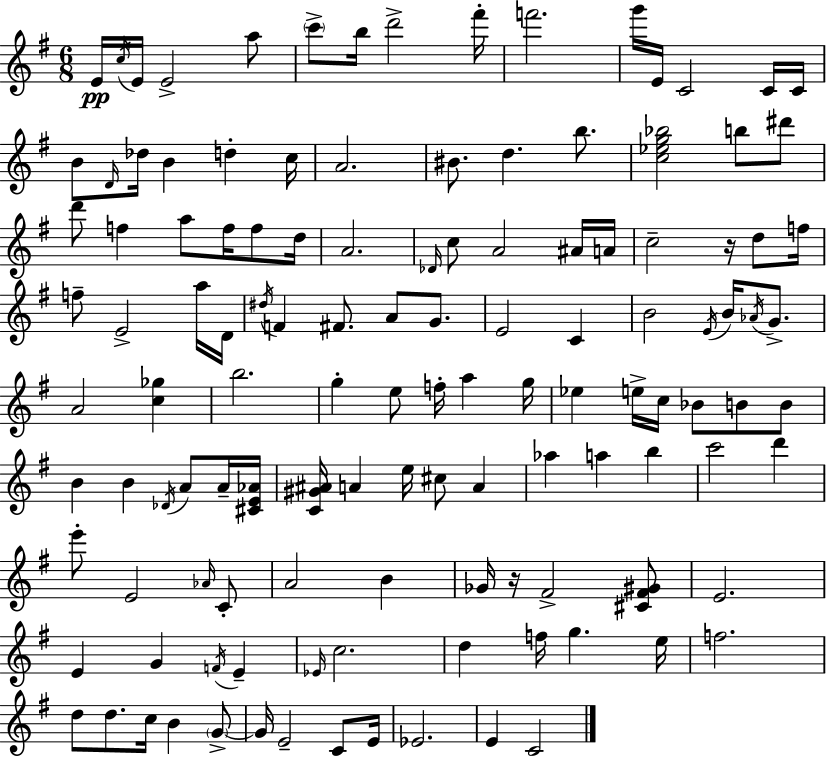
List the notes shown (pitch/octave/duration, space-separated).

E4/s {C5/s} E4/s E4/h A5/e C6/e B5/s D6/h F#6/s F6/h. G6/s E4/s C4/h C4/s C4/s B4/e {D4/s} Db5/s B4/q D5/q C5/s A4/h. B#4/e. D5/q. B5/e. [C5,Eb5,G5,Bb5]/h B5/e D#6/e D6/e F5/q A5/e F5/s F5/e D5/s A4/h. {Db4/s} C5/e A4/h A#4/s A4/s C5/h R/s D5/e F5/s F5/e E4/h A5/s D4/s {D#5/s} F4/q F#4/e. A4/e G4/e. E4/h C4/q B4/h {E4/s} B4/s {Ab4/s} G4/e. A4/h [C5,Gb5]/q B5/h. G5/q E5/e F5/s A5/q G5/s Eb5/q E5/s C5/s Bb4/e B4/e B4/e B4/q B4/q {Db4/s} A4/e A4/s [C#4,E4,Ab4]/s [C4,G#4,A#4]/s A4/q E5/s C#5/e A4/q Ab5/q A5/q B5/q C6/h D6/q E6/e E4/h {Ab4/s} C4/e A4/h B4/q Gb4/s R/s F#4/h [C#4,F#4,G#4]/e E4/h. E4/q G4/q {F4/s} E4/q {Eb4/s} C5/h. D5/q F5/s G5/q. E5/s F5/h. D5/e D5/e. C5/s B4/q G4/e G4/s E4/h C4/e E4/s Eb4/h. E4/q C4/h